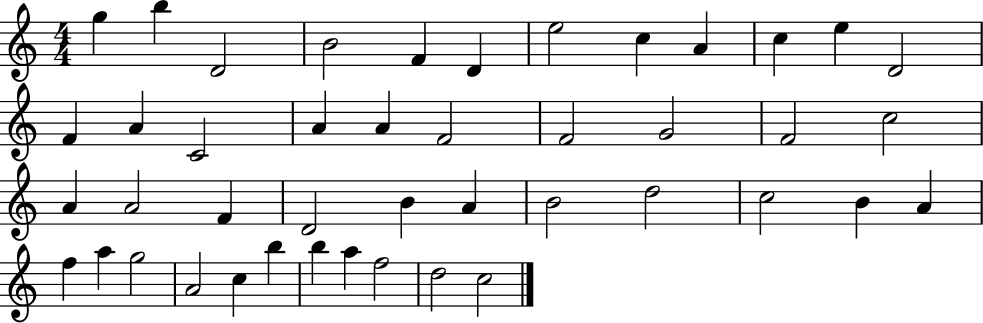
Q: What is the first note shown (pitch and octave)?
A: G5